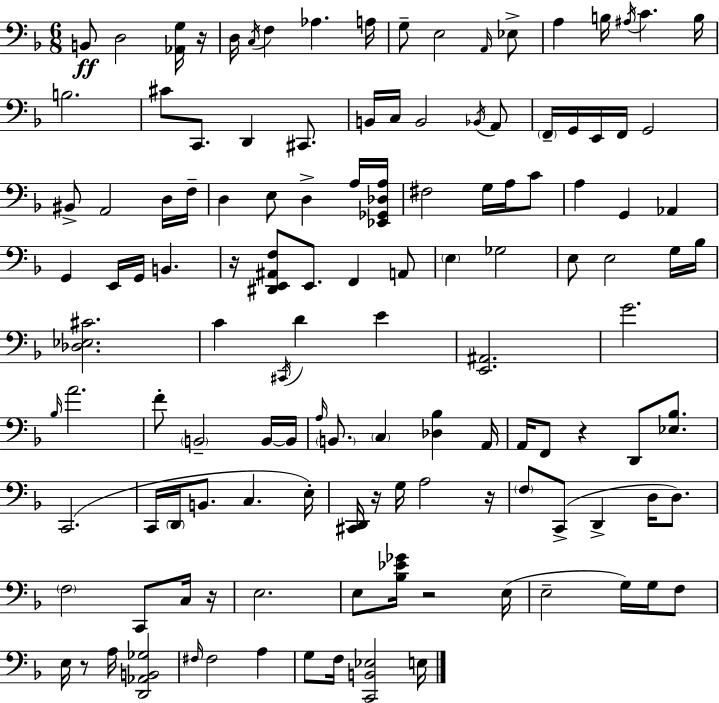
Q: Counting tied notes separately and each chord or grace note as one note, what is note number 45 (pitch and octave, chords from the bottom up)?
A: C4